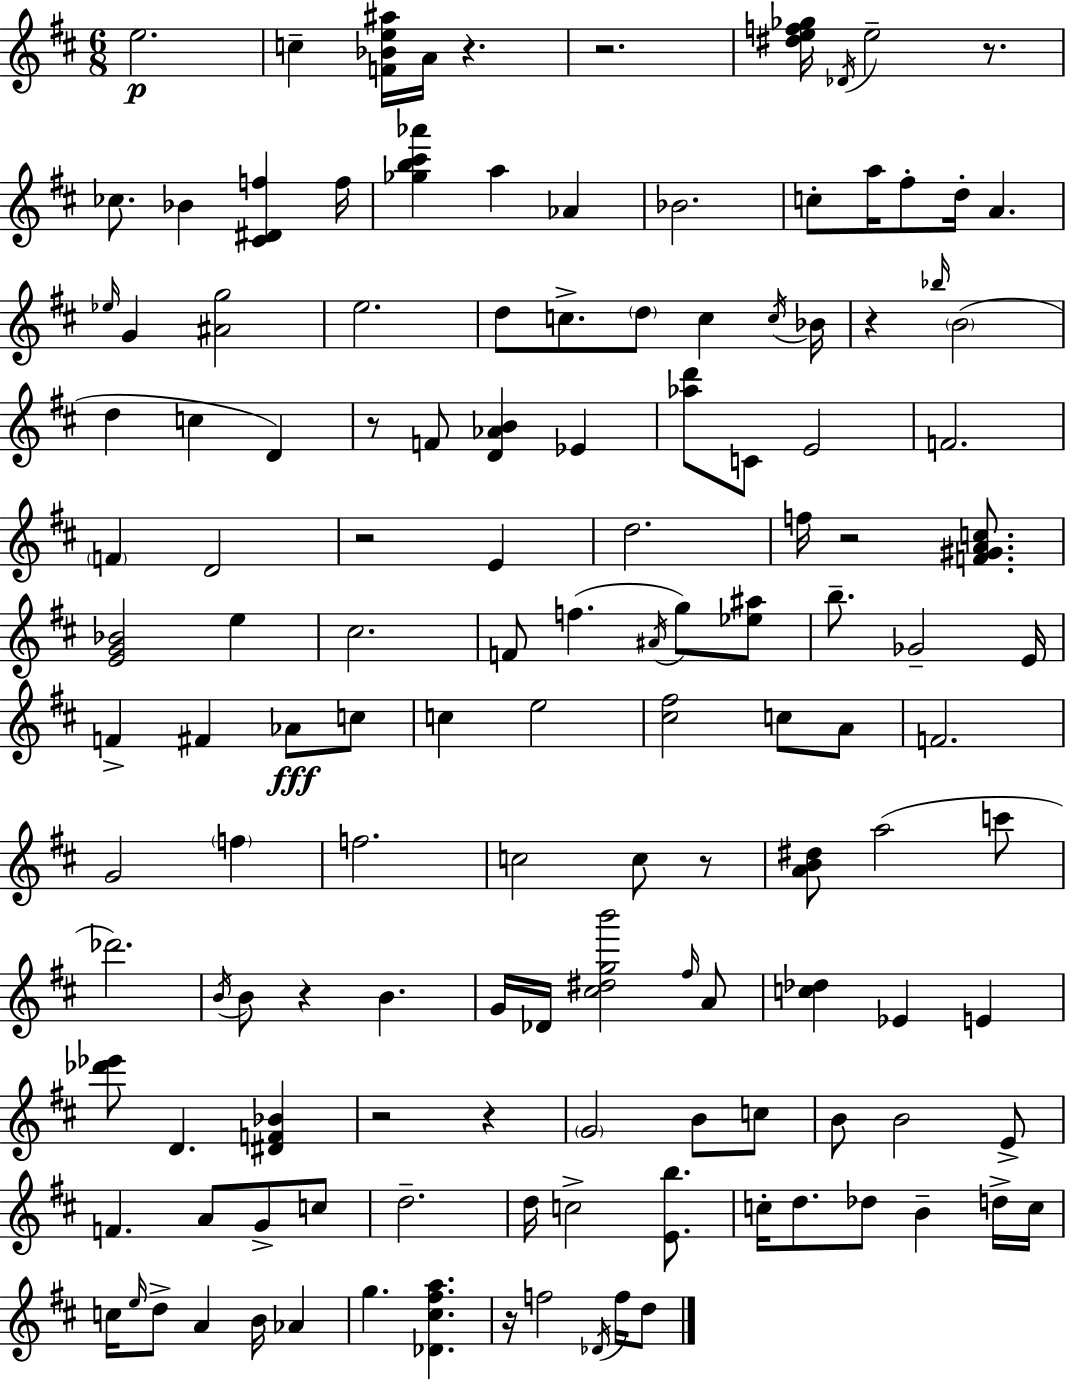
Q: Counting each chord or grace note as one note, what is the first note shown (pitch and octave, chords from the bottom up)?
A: E5